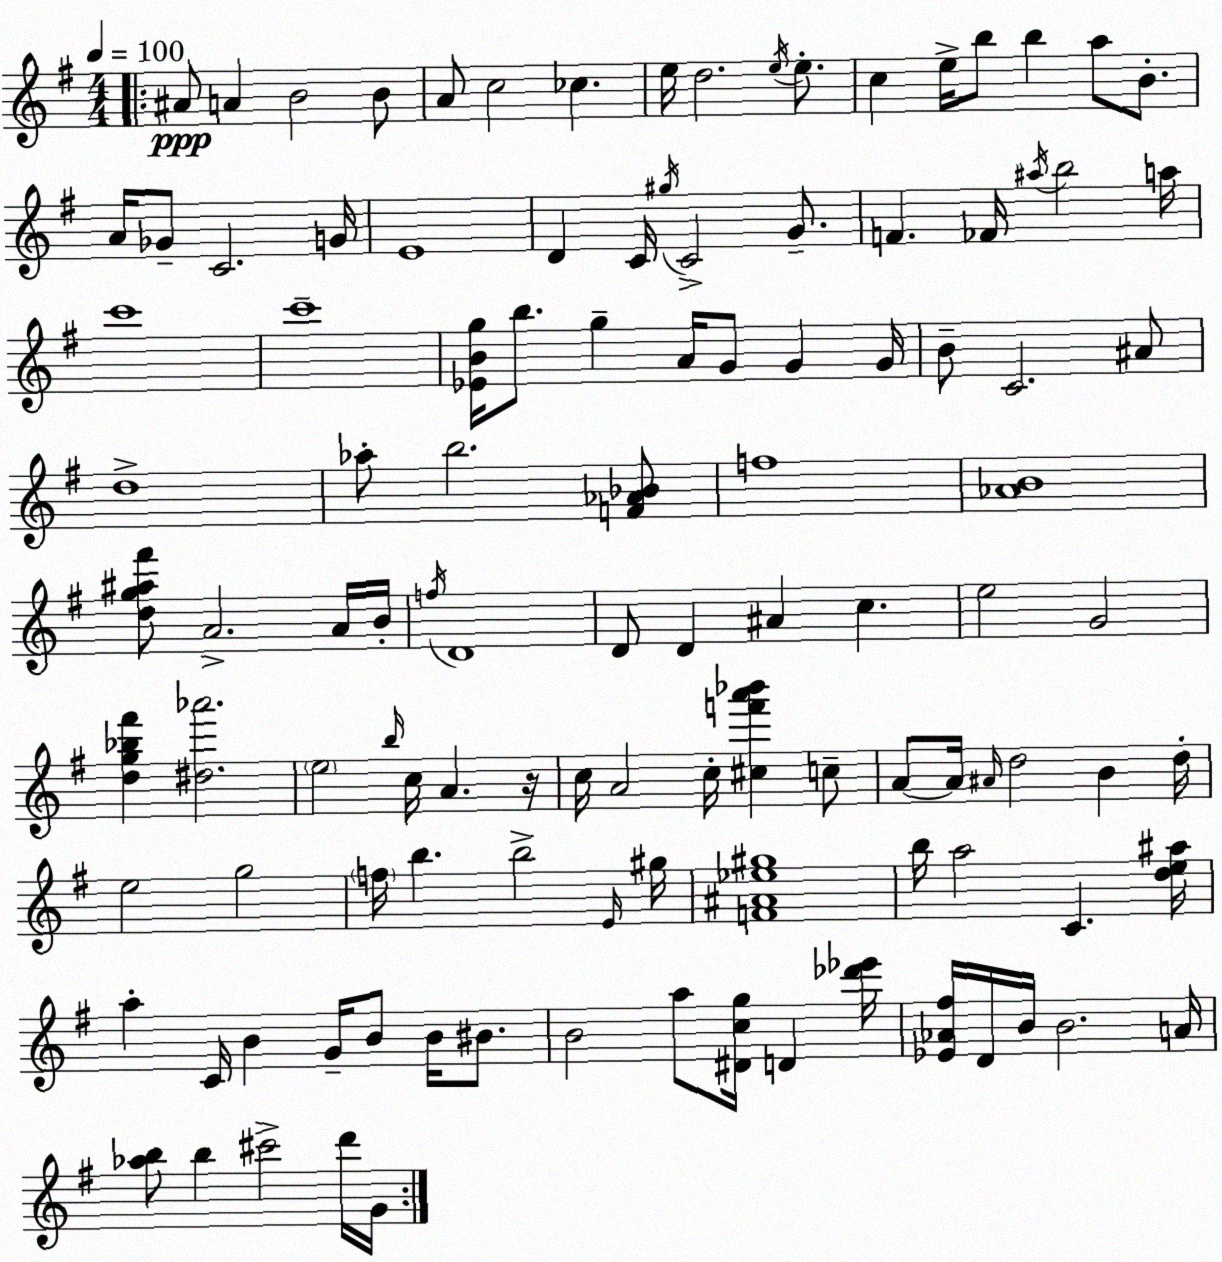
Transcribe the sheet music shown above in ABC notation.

X:1
T:
M:4/4
L:1/8
Q:1/4=100
K:Em
|: !ppp!^A =A2 B4 B | A c4 _c3 | e/2 d6 {/e/2} .e3/2 | c2 !accent!e/2 b b2 a .B3/2 |
A/2 !tenuto!_G C6 =G/2 | E8 | D2 C/2 {/^g/2} !accent!C4 !tenuto!=G3/2 | =F3 _F/2 {/^a/2} b4 =a/2 |
c'8 | !tenuto!c'8 | [_EBg]/2 b3/2 !tenuto!g2 A/2 G G2 G/2 | !tenuto!B C6 ^A |
!accent!d8 | ._a b6 [=F_A_B] | =f8 | [_AB]8 |
[dg^af'] !accent!=A6 =A/2 .B/2 | {/=f/2} D8 | D D2 ^A2 c3 | e4 G4 |
[dg_bf']2 [^d_a']6 | e4 {b/2} c/2 A3 z/2 | c/2 A4 .c/2 [^c=f'a'_b']2 !tenuto!=c | A- A/2 {^A/2} d4 B2 .d/2 |
e4 g4 | =f/2 b3 !accent!b4 {E/2} ^g/2 | [=F^A_e^g]8 | b/2 a4 C3 [de^a]/2 |
.a2 C/2 B2 !tenuto!G/2 B B/2 ^B3/2 | B4 a [^Dcg]/2 =D2 [_d'_e']/2 | [_E_Af]/2 D/2 B/2 B6 =A/2 | [_ab] b2 !accent!^c'4 d'/2 G/2 :|